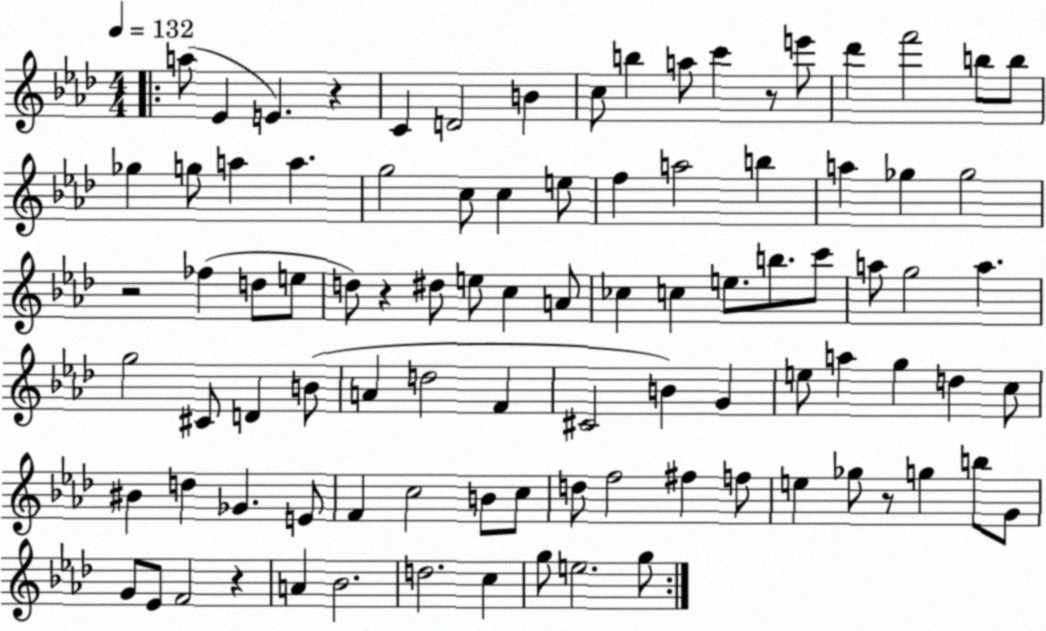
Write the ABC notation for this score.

X:1
T:
M:4/4
L:1/8
Q:1/4=132
K:Ab
|: (=a E2 =E3) z2 | C2 =D4 =B2 | c =b2 =a c'2 z =e' | d'2 f'4 =b =b |
_g2 =g =a2 =a3 | g4 c c2 =e | f2 =a4 =b2 | =a2 _g2 _g4 |
z4 (_f2 =d =e | =d) z2 ^d =e c2 =A | _c2 =c2 =e3/2 =b3/2 =c' | =a g4 =a3 |
g4 ^C =D2 (=B | =A2 =d4 F2 | ^C4 =B2) G2 | =e =a2 g2 =d2 c |
^B2 =d2 _G3 =E | F2 c4 =B c | =d f4 ^f2 =f | =e2 _g z =g2 =b =G |
G E F4 z2 | =A2 B6 | =d6 c2 | g =e6 g :|